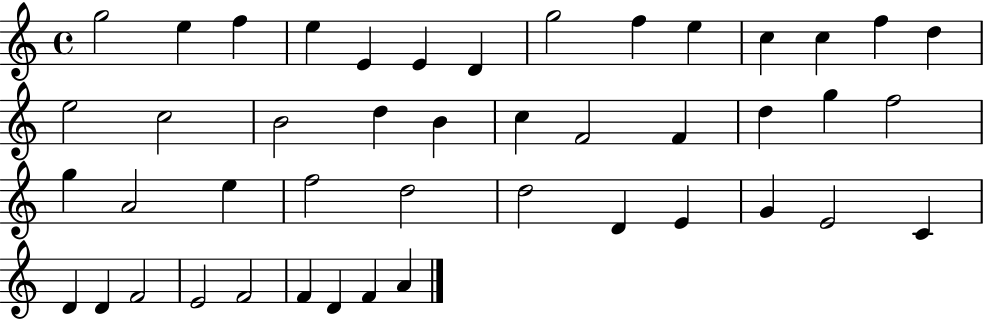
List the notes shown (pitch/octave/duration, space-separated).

G5/h E5/q F5/q E5/q E4/q E4/q D4/q G5/h F5/q E5/q C5/q C5/q F5/q D5/q E5/h C5/h B4/h D5/q B4/q C5/q F4/h F4/q D5/q G5/q F5/h G5/q A4/h E5/q F5/h D5/h D5/h D4/q E4/q G4/q E4/h C4/q D4/q D4/q F4/h E4/h F4/h F4/q D4/q F4/q A4/q